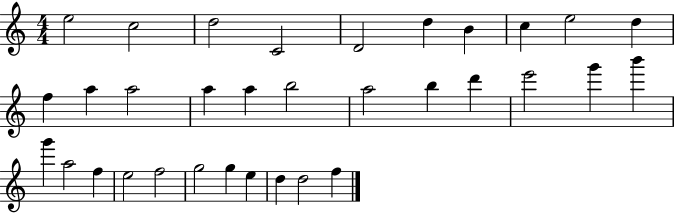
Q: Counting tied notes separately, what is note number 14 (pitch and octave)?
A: A5